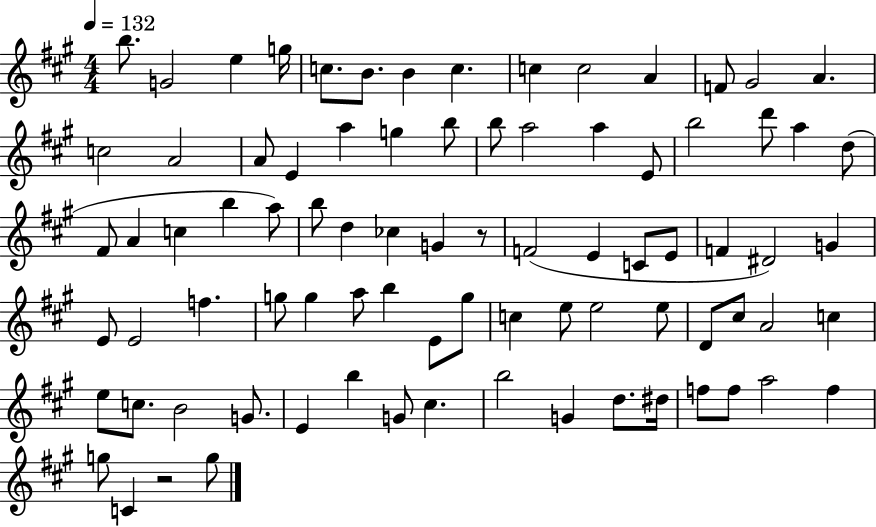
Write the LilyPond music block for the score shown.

{
  \clef treble
  \numericTimeSignature
  \time 4/4
  \key a \major
  \tempo 4 = 132
  b''8. g'2 e''4 g''16 | c''8. b'8. b'4 c''4. | c''4 c''2 a'4 | f'8 gis'2 a'4. | \break c''2 a'2 | a'8 e'4 a''4 g''4 b''8 | b''8 a''2 a''4 e'8 | b''2 d'''8 a''4 d''8( | \break fis'8 a'4 c''4 b''4 a''8) | b''8 d''4 ces''4 g'4 r8 | f'2( e'4 c'8 e'8 | f'4 dis'2) g'4 | \break e'8 e'2 f''4. | g''8 g''4 a''8 b''4 e'8 g''8 | c''4 e''8 e''2 e''8 | d'8 cis''8 a'2 c''4 | \break e''8 c''8. b'2 g'8. | e'4 b''4 g'8 cis''4. | b''2 g'4 d''8. dis''16 | f''8 f''8 a''2 f''4 | \break g''8 c'4 r2 g''8 | \bar "|."
}